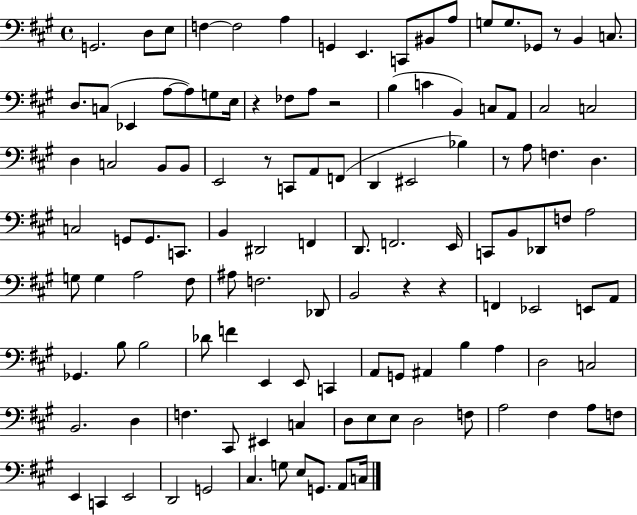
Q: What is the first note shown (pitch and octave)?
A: G2